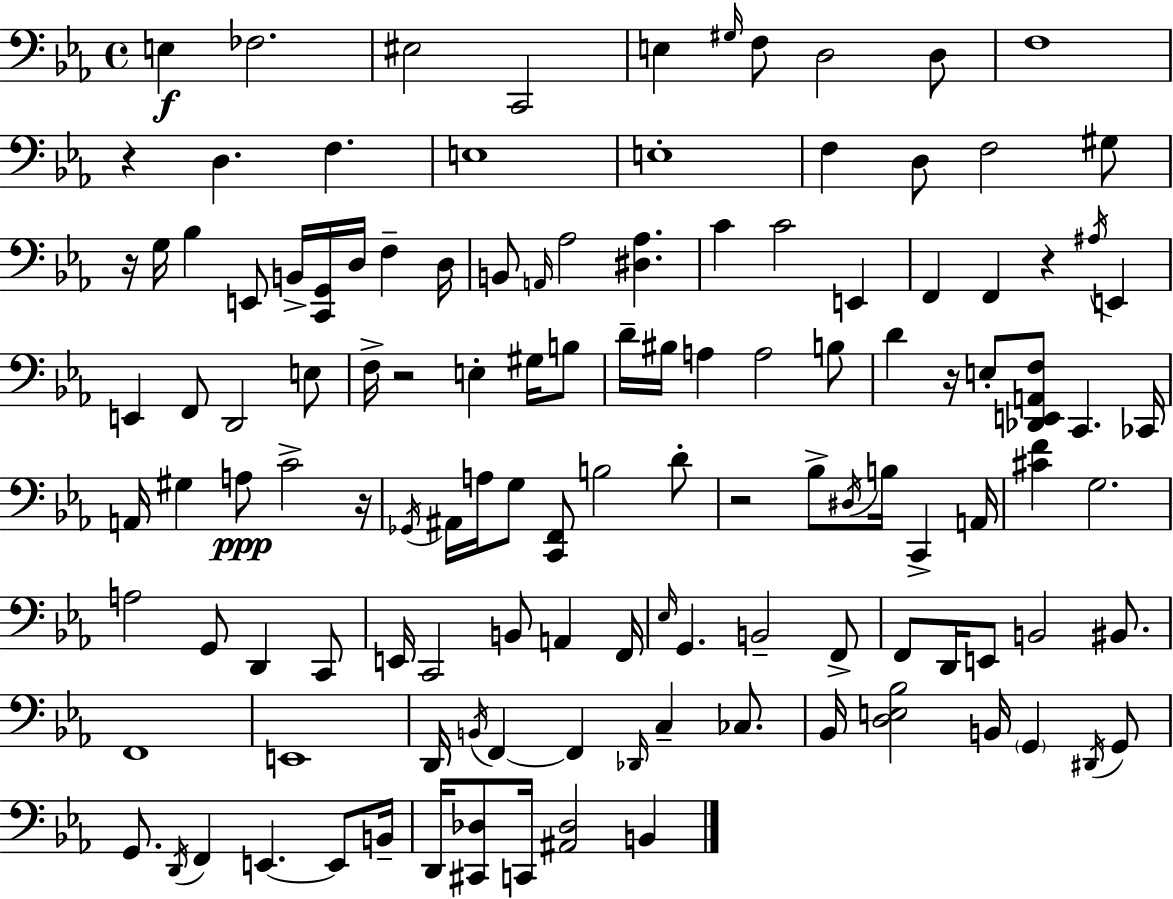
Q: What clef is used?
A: bass